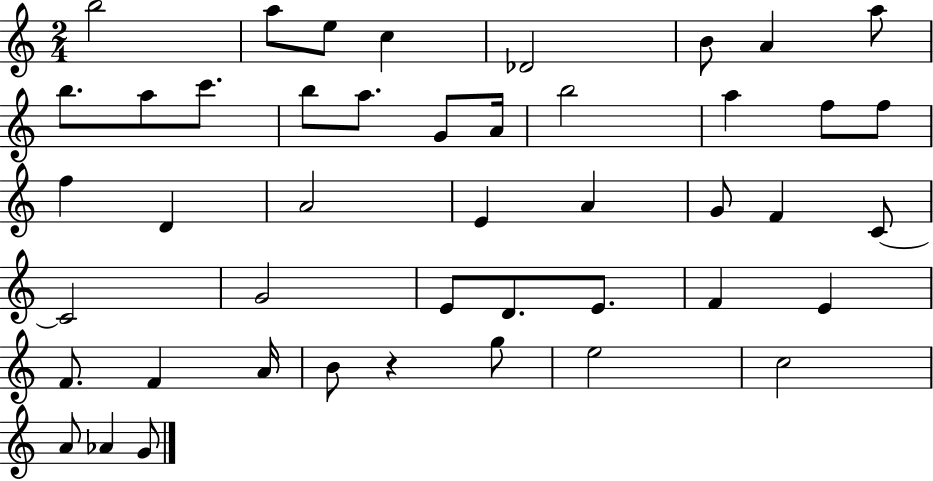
B5/h A5/e E5/e C5/q Db4/h B4/e A4/q A5/e B5/e. A5/e C6/e. B5/e A5/e. G4/e A4/s B5/h A5/q F5/e F5/e F5/q D4/q A4/h E4/q A4/q G4/e F4/q C4/e C4/h G4/h E4/e D4/e. E4/e. F4/q E4/q F4/e. F4/q A4/s B4/e R/q G5/e E5/h C5/h A4/e Ab4/q G4/e